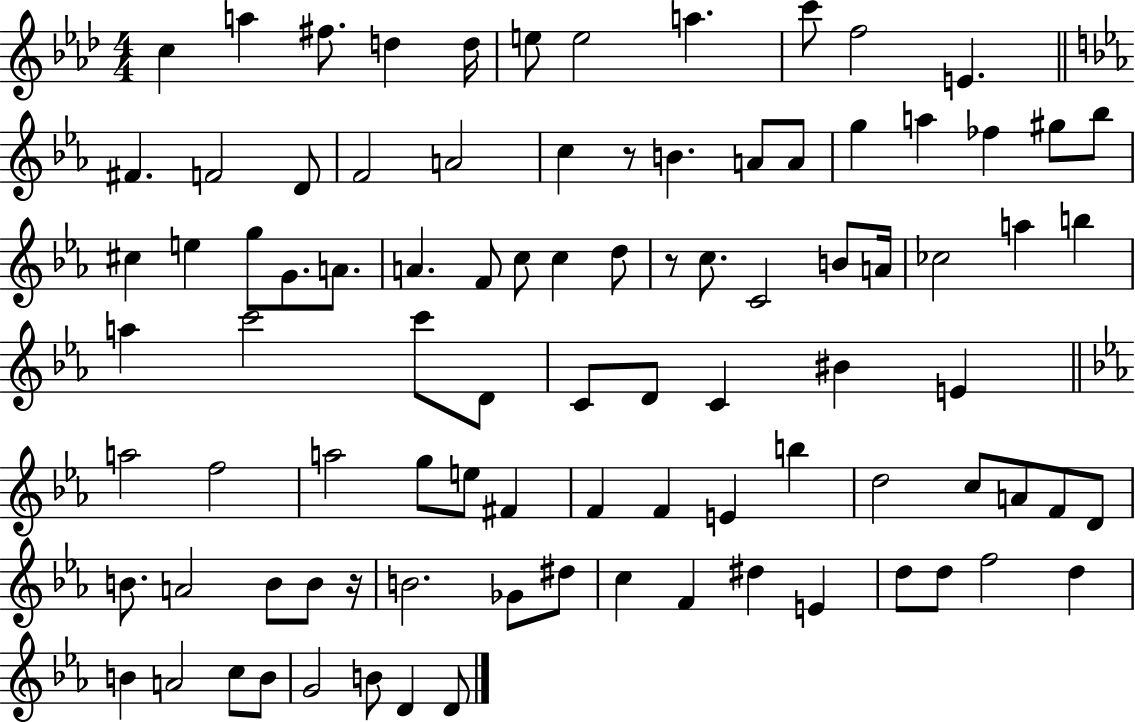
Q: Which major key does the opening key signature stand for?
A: Ab major